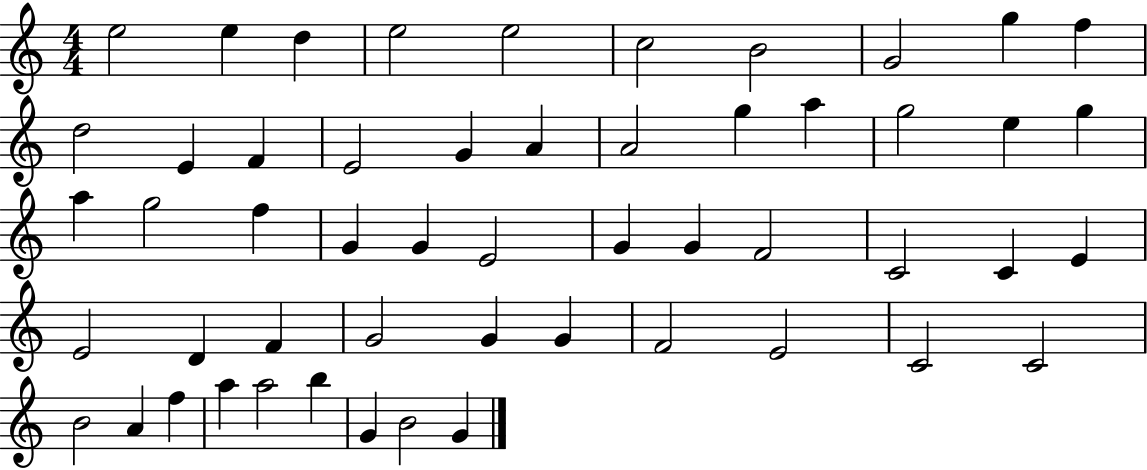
{
  \clef treble
  \numericTimeSignature
  \time 4/4
  \key c \major
  e''2 e''4 d''4 | e''2 e''2 | c''2 b'2 | g'2 g''4 f''4 | \break d''2 e'4 f'4 | e'2 g'4 a'4 | a'2 g''4 a''4 | g''2 e''4 g''4 | \break a''4 g''2 f''4 | g'4 g'4 e'2 | g'4 g'4 f'2 | c'2 c'4 e'4 | \break e'2 d'4 f'4 | g'2 g'4 g'4 | f'2 e'2 | c'2 c'2 | \break b'2 a'4 f''4 | a''4 a''2 b''4 | g'4 b'2 g'4 | \bar "|."
}